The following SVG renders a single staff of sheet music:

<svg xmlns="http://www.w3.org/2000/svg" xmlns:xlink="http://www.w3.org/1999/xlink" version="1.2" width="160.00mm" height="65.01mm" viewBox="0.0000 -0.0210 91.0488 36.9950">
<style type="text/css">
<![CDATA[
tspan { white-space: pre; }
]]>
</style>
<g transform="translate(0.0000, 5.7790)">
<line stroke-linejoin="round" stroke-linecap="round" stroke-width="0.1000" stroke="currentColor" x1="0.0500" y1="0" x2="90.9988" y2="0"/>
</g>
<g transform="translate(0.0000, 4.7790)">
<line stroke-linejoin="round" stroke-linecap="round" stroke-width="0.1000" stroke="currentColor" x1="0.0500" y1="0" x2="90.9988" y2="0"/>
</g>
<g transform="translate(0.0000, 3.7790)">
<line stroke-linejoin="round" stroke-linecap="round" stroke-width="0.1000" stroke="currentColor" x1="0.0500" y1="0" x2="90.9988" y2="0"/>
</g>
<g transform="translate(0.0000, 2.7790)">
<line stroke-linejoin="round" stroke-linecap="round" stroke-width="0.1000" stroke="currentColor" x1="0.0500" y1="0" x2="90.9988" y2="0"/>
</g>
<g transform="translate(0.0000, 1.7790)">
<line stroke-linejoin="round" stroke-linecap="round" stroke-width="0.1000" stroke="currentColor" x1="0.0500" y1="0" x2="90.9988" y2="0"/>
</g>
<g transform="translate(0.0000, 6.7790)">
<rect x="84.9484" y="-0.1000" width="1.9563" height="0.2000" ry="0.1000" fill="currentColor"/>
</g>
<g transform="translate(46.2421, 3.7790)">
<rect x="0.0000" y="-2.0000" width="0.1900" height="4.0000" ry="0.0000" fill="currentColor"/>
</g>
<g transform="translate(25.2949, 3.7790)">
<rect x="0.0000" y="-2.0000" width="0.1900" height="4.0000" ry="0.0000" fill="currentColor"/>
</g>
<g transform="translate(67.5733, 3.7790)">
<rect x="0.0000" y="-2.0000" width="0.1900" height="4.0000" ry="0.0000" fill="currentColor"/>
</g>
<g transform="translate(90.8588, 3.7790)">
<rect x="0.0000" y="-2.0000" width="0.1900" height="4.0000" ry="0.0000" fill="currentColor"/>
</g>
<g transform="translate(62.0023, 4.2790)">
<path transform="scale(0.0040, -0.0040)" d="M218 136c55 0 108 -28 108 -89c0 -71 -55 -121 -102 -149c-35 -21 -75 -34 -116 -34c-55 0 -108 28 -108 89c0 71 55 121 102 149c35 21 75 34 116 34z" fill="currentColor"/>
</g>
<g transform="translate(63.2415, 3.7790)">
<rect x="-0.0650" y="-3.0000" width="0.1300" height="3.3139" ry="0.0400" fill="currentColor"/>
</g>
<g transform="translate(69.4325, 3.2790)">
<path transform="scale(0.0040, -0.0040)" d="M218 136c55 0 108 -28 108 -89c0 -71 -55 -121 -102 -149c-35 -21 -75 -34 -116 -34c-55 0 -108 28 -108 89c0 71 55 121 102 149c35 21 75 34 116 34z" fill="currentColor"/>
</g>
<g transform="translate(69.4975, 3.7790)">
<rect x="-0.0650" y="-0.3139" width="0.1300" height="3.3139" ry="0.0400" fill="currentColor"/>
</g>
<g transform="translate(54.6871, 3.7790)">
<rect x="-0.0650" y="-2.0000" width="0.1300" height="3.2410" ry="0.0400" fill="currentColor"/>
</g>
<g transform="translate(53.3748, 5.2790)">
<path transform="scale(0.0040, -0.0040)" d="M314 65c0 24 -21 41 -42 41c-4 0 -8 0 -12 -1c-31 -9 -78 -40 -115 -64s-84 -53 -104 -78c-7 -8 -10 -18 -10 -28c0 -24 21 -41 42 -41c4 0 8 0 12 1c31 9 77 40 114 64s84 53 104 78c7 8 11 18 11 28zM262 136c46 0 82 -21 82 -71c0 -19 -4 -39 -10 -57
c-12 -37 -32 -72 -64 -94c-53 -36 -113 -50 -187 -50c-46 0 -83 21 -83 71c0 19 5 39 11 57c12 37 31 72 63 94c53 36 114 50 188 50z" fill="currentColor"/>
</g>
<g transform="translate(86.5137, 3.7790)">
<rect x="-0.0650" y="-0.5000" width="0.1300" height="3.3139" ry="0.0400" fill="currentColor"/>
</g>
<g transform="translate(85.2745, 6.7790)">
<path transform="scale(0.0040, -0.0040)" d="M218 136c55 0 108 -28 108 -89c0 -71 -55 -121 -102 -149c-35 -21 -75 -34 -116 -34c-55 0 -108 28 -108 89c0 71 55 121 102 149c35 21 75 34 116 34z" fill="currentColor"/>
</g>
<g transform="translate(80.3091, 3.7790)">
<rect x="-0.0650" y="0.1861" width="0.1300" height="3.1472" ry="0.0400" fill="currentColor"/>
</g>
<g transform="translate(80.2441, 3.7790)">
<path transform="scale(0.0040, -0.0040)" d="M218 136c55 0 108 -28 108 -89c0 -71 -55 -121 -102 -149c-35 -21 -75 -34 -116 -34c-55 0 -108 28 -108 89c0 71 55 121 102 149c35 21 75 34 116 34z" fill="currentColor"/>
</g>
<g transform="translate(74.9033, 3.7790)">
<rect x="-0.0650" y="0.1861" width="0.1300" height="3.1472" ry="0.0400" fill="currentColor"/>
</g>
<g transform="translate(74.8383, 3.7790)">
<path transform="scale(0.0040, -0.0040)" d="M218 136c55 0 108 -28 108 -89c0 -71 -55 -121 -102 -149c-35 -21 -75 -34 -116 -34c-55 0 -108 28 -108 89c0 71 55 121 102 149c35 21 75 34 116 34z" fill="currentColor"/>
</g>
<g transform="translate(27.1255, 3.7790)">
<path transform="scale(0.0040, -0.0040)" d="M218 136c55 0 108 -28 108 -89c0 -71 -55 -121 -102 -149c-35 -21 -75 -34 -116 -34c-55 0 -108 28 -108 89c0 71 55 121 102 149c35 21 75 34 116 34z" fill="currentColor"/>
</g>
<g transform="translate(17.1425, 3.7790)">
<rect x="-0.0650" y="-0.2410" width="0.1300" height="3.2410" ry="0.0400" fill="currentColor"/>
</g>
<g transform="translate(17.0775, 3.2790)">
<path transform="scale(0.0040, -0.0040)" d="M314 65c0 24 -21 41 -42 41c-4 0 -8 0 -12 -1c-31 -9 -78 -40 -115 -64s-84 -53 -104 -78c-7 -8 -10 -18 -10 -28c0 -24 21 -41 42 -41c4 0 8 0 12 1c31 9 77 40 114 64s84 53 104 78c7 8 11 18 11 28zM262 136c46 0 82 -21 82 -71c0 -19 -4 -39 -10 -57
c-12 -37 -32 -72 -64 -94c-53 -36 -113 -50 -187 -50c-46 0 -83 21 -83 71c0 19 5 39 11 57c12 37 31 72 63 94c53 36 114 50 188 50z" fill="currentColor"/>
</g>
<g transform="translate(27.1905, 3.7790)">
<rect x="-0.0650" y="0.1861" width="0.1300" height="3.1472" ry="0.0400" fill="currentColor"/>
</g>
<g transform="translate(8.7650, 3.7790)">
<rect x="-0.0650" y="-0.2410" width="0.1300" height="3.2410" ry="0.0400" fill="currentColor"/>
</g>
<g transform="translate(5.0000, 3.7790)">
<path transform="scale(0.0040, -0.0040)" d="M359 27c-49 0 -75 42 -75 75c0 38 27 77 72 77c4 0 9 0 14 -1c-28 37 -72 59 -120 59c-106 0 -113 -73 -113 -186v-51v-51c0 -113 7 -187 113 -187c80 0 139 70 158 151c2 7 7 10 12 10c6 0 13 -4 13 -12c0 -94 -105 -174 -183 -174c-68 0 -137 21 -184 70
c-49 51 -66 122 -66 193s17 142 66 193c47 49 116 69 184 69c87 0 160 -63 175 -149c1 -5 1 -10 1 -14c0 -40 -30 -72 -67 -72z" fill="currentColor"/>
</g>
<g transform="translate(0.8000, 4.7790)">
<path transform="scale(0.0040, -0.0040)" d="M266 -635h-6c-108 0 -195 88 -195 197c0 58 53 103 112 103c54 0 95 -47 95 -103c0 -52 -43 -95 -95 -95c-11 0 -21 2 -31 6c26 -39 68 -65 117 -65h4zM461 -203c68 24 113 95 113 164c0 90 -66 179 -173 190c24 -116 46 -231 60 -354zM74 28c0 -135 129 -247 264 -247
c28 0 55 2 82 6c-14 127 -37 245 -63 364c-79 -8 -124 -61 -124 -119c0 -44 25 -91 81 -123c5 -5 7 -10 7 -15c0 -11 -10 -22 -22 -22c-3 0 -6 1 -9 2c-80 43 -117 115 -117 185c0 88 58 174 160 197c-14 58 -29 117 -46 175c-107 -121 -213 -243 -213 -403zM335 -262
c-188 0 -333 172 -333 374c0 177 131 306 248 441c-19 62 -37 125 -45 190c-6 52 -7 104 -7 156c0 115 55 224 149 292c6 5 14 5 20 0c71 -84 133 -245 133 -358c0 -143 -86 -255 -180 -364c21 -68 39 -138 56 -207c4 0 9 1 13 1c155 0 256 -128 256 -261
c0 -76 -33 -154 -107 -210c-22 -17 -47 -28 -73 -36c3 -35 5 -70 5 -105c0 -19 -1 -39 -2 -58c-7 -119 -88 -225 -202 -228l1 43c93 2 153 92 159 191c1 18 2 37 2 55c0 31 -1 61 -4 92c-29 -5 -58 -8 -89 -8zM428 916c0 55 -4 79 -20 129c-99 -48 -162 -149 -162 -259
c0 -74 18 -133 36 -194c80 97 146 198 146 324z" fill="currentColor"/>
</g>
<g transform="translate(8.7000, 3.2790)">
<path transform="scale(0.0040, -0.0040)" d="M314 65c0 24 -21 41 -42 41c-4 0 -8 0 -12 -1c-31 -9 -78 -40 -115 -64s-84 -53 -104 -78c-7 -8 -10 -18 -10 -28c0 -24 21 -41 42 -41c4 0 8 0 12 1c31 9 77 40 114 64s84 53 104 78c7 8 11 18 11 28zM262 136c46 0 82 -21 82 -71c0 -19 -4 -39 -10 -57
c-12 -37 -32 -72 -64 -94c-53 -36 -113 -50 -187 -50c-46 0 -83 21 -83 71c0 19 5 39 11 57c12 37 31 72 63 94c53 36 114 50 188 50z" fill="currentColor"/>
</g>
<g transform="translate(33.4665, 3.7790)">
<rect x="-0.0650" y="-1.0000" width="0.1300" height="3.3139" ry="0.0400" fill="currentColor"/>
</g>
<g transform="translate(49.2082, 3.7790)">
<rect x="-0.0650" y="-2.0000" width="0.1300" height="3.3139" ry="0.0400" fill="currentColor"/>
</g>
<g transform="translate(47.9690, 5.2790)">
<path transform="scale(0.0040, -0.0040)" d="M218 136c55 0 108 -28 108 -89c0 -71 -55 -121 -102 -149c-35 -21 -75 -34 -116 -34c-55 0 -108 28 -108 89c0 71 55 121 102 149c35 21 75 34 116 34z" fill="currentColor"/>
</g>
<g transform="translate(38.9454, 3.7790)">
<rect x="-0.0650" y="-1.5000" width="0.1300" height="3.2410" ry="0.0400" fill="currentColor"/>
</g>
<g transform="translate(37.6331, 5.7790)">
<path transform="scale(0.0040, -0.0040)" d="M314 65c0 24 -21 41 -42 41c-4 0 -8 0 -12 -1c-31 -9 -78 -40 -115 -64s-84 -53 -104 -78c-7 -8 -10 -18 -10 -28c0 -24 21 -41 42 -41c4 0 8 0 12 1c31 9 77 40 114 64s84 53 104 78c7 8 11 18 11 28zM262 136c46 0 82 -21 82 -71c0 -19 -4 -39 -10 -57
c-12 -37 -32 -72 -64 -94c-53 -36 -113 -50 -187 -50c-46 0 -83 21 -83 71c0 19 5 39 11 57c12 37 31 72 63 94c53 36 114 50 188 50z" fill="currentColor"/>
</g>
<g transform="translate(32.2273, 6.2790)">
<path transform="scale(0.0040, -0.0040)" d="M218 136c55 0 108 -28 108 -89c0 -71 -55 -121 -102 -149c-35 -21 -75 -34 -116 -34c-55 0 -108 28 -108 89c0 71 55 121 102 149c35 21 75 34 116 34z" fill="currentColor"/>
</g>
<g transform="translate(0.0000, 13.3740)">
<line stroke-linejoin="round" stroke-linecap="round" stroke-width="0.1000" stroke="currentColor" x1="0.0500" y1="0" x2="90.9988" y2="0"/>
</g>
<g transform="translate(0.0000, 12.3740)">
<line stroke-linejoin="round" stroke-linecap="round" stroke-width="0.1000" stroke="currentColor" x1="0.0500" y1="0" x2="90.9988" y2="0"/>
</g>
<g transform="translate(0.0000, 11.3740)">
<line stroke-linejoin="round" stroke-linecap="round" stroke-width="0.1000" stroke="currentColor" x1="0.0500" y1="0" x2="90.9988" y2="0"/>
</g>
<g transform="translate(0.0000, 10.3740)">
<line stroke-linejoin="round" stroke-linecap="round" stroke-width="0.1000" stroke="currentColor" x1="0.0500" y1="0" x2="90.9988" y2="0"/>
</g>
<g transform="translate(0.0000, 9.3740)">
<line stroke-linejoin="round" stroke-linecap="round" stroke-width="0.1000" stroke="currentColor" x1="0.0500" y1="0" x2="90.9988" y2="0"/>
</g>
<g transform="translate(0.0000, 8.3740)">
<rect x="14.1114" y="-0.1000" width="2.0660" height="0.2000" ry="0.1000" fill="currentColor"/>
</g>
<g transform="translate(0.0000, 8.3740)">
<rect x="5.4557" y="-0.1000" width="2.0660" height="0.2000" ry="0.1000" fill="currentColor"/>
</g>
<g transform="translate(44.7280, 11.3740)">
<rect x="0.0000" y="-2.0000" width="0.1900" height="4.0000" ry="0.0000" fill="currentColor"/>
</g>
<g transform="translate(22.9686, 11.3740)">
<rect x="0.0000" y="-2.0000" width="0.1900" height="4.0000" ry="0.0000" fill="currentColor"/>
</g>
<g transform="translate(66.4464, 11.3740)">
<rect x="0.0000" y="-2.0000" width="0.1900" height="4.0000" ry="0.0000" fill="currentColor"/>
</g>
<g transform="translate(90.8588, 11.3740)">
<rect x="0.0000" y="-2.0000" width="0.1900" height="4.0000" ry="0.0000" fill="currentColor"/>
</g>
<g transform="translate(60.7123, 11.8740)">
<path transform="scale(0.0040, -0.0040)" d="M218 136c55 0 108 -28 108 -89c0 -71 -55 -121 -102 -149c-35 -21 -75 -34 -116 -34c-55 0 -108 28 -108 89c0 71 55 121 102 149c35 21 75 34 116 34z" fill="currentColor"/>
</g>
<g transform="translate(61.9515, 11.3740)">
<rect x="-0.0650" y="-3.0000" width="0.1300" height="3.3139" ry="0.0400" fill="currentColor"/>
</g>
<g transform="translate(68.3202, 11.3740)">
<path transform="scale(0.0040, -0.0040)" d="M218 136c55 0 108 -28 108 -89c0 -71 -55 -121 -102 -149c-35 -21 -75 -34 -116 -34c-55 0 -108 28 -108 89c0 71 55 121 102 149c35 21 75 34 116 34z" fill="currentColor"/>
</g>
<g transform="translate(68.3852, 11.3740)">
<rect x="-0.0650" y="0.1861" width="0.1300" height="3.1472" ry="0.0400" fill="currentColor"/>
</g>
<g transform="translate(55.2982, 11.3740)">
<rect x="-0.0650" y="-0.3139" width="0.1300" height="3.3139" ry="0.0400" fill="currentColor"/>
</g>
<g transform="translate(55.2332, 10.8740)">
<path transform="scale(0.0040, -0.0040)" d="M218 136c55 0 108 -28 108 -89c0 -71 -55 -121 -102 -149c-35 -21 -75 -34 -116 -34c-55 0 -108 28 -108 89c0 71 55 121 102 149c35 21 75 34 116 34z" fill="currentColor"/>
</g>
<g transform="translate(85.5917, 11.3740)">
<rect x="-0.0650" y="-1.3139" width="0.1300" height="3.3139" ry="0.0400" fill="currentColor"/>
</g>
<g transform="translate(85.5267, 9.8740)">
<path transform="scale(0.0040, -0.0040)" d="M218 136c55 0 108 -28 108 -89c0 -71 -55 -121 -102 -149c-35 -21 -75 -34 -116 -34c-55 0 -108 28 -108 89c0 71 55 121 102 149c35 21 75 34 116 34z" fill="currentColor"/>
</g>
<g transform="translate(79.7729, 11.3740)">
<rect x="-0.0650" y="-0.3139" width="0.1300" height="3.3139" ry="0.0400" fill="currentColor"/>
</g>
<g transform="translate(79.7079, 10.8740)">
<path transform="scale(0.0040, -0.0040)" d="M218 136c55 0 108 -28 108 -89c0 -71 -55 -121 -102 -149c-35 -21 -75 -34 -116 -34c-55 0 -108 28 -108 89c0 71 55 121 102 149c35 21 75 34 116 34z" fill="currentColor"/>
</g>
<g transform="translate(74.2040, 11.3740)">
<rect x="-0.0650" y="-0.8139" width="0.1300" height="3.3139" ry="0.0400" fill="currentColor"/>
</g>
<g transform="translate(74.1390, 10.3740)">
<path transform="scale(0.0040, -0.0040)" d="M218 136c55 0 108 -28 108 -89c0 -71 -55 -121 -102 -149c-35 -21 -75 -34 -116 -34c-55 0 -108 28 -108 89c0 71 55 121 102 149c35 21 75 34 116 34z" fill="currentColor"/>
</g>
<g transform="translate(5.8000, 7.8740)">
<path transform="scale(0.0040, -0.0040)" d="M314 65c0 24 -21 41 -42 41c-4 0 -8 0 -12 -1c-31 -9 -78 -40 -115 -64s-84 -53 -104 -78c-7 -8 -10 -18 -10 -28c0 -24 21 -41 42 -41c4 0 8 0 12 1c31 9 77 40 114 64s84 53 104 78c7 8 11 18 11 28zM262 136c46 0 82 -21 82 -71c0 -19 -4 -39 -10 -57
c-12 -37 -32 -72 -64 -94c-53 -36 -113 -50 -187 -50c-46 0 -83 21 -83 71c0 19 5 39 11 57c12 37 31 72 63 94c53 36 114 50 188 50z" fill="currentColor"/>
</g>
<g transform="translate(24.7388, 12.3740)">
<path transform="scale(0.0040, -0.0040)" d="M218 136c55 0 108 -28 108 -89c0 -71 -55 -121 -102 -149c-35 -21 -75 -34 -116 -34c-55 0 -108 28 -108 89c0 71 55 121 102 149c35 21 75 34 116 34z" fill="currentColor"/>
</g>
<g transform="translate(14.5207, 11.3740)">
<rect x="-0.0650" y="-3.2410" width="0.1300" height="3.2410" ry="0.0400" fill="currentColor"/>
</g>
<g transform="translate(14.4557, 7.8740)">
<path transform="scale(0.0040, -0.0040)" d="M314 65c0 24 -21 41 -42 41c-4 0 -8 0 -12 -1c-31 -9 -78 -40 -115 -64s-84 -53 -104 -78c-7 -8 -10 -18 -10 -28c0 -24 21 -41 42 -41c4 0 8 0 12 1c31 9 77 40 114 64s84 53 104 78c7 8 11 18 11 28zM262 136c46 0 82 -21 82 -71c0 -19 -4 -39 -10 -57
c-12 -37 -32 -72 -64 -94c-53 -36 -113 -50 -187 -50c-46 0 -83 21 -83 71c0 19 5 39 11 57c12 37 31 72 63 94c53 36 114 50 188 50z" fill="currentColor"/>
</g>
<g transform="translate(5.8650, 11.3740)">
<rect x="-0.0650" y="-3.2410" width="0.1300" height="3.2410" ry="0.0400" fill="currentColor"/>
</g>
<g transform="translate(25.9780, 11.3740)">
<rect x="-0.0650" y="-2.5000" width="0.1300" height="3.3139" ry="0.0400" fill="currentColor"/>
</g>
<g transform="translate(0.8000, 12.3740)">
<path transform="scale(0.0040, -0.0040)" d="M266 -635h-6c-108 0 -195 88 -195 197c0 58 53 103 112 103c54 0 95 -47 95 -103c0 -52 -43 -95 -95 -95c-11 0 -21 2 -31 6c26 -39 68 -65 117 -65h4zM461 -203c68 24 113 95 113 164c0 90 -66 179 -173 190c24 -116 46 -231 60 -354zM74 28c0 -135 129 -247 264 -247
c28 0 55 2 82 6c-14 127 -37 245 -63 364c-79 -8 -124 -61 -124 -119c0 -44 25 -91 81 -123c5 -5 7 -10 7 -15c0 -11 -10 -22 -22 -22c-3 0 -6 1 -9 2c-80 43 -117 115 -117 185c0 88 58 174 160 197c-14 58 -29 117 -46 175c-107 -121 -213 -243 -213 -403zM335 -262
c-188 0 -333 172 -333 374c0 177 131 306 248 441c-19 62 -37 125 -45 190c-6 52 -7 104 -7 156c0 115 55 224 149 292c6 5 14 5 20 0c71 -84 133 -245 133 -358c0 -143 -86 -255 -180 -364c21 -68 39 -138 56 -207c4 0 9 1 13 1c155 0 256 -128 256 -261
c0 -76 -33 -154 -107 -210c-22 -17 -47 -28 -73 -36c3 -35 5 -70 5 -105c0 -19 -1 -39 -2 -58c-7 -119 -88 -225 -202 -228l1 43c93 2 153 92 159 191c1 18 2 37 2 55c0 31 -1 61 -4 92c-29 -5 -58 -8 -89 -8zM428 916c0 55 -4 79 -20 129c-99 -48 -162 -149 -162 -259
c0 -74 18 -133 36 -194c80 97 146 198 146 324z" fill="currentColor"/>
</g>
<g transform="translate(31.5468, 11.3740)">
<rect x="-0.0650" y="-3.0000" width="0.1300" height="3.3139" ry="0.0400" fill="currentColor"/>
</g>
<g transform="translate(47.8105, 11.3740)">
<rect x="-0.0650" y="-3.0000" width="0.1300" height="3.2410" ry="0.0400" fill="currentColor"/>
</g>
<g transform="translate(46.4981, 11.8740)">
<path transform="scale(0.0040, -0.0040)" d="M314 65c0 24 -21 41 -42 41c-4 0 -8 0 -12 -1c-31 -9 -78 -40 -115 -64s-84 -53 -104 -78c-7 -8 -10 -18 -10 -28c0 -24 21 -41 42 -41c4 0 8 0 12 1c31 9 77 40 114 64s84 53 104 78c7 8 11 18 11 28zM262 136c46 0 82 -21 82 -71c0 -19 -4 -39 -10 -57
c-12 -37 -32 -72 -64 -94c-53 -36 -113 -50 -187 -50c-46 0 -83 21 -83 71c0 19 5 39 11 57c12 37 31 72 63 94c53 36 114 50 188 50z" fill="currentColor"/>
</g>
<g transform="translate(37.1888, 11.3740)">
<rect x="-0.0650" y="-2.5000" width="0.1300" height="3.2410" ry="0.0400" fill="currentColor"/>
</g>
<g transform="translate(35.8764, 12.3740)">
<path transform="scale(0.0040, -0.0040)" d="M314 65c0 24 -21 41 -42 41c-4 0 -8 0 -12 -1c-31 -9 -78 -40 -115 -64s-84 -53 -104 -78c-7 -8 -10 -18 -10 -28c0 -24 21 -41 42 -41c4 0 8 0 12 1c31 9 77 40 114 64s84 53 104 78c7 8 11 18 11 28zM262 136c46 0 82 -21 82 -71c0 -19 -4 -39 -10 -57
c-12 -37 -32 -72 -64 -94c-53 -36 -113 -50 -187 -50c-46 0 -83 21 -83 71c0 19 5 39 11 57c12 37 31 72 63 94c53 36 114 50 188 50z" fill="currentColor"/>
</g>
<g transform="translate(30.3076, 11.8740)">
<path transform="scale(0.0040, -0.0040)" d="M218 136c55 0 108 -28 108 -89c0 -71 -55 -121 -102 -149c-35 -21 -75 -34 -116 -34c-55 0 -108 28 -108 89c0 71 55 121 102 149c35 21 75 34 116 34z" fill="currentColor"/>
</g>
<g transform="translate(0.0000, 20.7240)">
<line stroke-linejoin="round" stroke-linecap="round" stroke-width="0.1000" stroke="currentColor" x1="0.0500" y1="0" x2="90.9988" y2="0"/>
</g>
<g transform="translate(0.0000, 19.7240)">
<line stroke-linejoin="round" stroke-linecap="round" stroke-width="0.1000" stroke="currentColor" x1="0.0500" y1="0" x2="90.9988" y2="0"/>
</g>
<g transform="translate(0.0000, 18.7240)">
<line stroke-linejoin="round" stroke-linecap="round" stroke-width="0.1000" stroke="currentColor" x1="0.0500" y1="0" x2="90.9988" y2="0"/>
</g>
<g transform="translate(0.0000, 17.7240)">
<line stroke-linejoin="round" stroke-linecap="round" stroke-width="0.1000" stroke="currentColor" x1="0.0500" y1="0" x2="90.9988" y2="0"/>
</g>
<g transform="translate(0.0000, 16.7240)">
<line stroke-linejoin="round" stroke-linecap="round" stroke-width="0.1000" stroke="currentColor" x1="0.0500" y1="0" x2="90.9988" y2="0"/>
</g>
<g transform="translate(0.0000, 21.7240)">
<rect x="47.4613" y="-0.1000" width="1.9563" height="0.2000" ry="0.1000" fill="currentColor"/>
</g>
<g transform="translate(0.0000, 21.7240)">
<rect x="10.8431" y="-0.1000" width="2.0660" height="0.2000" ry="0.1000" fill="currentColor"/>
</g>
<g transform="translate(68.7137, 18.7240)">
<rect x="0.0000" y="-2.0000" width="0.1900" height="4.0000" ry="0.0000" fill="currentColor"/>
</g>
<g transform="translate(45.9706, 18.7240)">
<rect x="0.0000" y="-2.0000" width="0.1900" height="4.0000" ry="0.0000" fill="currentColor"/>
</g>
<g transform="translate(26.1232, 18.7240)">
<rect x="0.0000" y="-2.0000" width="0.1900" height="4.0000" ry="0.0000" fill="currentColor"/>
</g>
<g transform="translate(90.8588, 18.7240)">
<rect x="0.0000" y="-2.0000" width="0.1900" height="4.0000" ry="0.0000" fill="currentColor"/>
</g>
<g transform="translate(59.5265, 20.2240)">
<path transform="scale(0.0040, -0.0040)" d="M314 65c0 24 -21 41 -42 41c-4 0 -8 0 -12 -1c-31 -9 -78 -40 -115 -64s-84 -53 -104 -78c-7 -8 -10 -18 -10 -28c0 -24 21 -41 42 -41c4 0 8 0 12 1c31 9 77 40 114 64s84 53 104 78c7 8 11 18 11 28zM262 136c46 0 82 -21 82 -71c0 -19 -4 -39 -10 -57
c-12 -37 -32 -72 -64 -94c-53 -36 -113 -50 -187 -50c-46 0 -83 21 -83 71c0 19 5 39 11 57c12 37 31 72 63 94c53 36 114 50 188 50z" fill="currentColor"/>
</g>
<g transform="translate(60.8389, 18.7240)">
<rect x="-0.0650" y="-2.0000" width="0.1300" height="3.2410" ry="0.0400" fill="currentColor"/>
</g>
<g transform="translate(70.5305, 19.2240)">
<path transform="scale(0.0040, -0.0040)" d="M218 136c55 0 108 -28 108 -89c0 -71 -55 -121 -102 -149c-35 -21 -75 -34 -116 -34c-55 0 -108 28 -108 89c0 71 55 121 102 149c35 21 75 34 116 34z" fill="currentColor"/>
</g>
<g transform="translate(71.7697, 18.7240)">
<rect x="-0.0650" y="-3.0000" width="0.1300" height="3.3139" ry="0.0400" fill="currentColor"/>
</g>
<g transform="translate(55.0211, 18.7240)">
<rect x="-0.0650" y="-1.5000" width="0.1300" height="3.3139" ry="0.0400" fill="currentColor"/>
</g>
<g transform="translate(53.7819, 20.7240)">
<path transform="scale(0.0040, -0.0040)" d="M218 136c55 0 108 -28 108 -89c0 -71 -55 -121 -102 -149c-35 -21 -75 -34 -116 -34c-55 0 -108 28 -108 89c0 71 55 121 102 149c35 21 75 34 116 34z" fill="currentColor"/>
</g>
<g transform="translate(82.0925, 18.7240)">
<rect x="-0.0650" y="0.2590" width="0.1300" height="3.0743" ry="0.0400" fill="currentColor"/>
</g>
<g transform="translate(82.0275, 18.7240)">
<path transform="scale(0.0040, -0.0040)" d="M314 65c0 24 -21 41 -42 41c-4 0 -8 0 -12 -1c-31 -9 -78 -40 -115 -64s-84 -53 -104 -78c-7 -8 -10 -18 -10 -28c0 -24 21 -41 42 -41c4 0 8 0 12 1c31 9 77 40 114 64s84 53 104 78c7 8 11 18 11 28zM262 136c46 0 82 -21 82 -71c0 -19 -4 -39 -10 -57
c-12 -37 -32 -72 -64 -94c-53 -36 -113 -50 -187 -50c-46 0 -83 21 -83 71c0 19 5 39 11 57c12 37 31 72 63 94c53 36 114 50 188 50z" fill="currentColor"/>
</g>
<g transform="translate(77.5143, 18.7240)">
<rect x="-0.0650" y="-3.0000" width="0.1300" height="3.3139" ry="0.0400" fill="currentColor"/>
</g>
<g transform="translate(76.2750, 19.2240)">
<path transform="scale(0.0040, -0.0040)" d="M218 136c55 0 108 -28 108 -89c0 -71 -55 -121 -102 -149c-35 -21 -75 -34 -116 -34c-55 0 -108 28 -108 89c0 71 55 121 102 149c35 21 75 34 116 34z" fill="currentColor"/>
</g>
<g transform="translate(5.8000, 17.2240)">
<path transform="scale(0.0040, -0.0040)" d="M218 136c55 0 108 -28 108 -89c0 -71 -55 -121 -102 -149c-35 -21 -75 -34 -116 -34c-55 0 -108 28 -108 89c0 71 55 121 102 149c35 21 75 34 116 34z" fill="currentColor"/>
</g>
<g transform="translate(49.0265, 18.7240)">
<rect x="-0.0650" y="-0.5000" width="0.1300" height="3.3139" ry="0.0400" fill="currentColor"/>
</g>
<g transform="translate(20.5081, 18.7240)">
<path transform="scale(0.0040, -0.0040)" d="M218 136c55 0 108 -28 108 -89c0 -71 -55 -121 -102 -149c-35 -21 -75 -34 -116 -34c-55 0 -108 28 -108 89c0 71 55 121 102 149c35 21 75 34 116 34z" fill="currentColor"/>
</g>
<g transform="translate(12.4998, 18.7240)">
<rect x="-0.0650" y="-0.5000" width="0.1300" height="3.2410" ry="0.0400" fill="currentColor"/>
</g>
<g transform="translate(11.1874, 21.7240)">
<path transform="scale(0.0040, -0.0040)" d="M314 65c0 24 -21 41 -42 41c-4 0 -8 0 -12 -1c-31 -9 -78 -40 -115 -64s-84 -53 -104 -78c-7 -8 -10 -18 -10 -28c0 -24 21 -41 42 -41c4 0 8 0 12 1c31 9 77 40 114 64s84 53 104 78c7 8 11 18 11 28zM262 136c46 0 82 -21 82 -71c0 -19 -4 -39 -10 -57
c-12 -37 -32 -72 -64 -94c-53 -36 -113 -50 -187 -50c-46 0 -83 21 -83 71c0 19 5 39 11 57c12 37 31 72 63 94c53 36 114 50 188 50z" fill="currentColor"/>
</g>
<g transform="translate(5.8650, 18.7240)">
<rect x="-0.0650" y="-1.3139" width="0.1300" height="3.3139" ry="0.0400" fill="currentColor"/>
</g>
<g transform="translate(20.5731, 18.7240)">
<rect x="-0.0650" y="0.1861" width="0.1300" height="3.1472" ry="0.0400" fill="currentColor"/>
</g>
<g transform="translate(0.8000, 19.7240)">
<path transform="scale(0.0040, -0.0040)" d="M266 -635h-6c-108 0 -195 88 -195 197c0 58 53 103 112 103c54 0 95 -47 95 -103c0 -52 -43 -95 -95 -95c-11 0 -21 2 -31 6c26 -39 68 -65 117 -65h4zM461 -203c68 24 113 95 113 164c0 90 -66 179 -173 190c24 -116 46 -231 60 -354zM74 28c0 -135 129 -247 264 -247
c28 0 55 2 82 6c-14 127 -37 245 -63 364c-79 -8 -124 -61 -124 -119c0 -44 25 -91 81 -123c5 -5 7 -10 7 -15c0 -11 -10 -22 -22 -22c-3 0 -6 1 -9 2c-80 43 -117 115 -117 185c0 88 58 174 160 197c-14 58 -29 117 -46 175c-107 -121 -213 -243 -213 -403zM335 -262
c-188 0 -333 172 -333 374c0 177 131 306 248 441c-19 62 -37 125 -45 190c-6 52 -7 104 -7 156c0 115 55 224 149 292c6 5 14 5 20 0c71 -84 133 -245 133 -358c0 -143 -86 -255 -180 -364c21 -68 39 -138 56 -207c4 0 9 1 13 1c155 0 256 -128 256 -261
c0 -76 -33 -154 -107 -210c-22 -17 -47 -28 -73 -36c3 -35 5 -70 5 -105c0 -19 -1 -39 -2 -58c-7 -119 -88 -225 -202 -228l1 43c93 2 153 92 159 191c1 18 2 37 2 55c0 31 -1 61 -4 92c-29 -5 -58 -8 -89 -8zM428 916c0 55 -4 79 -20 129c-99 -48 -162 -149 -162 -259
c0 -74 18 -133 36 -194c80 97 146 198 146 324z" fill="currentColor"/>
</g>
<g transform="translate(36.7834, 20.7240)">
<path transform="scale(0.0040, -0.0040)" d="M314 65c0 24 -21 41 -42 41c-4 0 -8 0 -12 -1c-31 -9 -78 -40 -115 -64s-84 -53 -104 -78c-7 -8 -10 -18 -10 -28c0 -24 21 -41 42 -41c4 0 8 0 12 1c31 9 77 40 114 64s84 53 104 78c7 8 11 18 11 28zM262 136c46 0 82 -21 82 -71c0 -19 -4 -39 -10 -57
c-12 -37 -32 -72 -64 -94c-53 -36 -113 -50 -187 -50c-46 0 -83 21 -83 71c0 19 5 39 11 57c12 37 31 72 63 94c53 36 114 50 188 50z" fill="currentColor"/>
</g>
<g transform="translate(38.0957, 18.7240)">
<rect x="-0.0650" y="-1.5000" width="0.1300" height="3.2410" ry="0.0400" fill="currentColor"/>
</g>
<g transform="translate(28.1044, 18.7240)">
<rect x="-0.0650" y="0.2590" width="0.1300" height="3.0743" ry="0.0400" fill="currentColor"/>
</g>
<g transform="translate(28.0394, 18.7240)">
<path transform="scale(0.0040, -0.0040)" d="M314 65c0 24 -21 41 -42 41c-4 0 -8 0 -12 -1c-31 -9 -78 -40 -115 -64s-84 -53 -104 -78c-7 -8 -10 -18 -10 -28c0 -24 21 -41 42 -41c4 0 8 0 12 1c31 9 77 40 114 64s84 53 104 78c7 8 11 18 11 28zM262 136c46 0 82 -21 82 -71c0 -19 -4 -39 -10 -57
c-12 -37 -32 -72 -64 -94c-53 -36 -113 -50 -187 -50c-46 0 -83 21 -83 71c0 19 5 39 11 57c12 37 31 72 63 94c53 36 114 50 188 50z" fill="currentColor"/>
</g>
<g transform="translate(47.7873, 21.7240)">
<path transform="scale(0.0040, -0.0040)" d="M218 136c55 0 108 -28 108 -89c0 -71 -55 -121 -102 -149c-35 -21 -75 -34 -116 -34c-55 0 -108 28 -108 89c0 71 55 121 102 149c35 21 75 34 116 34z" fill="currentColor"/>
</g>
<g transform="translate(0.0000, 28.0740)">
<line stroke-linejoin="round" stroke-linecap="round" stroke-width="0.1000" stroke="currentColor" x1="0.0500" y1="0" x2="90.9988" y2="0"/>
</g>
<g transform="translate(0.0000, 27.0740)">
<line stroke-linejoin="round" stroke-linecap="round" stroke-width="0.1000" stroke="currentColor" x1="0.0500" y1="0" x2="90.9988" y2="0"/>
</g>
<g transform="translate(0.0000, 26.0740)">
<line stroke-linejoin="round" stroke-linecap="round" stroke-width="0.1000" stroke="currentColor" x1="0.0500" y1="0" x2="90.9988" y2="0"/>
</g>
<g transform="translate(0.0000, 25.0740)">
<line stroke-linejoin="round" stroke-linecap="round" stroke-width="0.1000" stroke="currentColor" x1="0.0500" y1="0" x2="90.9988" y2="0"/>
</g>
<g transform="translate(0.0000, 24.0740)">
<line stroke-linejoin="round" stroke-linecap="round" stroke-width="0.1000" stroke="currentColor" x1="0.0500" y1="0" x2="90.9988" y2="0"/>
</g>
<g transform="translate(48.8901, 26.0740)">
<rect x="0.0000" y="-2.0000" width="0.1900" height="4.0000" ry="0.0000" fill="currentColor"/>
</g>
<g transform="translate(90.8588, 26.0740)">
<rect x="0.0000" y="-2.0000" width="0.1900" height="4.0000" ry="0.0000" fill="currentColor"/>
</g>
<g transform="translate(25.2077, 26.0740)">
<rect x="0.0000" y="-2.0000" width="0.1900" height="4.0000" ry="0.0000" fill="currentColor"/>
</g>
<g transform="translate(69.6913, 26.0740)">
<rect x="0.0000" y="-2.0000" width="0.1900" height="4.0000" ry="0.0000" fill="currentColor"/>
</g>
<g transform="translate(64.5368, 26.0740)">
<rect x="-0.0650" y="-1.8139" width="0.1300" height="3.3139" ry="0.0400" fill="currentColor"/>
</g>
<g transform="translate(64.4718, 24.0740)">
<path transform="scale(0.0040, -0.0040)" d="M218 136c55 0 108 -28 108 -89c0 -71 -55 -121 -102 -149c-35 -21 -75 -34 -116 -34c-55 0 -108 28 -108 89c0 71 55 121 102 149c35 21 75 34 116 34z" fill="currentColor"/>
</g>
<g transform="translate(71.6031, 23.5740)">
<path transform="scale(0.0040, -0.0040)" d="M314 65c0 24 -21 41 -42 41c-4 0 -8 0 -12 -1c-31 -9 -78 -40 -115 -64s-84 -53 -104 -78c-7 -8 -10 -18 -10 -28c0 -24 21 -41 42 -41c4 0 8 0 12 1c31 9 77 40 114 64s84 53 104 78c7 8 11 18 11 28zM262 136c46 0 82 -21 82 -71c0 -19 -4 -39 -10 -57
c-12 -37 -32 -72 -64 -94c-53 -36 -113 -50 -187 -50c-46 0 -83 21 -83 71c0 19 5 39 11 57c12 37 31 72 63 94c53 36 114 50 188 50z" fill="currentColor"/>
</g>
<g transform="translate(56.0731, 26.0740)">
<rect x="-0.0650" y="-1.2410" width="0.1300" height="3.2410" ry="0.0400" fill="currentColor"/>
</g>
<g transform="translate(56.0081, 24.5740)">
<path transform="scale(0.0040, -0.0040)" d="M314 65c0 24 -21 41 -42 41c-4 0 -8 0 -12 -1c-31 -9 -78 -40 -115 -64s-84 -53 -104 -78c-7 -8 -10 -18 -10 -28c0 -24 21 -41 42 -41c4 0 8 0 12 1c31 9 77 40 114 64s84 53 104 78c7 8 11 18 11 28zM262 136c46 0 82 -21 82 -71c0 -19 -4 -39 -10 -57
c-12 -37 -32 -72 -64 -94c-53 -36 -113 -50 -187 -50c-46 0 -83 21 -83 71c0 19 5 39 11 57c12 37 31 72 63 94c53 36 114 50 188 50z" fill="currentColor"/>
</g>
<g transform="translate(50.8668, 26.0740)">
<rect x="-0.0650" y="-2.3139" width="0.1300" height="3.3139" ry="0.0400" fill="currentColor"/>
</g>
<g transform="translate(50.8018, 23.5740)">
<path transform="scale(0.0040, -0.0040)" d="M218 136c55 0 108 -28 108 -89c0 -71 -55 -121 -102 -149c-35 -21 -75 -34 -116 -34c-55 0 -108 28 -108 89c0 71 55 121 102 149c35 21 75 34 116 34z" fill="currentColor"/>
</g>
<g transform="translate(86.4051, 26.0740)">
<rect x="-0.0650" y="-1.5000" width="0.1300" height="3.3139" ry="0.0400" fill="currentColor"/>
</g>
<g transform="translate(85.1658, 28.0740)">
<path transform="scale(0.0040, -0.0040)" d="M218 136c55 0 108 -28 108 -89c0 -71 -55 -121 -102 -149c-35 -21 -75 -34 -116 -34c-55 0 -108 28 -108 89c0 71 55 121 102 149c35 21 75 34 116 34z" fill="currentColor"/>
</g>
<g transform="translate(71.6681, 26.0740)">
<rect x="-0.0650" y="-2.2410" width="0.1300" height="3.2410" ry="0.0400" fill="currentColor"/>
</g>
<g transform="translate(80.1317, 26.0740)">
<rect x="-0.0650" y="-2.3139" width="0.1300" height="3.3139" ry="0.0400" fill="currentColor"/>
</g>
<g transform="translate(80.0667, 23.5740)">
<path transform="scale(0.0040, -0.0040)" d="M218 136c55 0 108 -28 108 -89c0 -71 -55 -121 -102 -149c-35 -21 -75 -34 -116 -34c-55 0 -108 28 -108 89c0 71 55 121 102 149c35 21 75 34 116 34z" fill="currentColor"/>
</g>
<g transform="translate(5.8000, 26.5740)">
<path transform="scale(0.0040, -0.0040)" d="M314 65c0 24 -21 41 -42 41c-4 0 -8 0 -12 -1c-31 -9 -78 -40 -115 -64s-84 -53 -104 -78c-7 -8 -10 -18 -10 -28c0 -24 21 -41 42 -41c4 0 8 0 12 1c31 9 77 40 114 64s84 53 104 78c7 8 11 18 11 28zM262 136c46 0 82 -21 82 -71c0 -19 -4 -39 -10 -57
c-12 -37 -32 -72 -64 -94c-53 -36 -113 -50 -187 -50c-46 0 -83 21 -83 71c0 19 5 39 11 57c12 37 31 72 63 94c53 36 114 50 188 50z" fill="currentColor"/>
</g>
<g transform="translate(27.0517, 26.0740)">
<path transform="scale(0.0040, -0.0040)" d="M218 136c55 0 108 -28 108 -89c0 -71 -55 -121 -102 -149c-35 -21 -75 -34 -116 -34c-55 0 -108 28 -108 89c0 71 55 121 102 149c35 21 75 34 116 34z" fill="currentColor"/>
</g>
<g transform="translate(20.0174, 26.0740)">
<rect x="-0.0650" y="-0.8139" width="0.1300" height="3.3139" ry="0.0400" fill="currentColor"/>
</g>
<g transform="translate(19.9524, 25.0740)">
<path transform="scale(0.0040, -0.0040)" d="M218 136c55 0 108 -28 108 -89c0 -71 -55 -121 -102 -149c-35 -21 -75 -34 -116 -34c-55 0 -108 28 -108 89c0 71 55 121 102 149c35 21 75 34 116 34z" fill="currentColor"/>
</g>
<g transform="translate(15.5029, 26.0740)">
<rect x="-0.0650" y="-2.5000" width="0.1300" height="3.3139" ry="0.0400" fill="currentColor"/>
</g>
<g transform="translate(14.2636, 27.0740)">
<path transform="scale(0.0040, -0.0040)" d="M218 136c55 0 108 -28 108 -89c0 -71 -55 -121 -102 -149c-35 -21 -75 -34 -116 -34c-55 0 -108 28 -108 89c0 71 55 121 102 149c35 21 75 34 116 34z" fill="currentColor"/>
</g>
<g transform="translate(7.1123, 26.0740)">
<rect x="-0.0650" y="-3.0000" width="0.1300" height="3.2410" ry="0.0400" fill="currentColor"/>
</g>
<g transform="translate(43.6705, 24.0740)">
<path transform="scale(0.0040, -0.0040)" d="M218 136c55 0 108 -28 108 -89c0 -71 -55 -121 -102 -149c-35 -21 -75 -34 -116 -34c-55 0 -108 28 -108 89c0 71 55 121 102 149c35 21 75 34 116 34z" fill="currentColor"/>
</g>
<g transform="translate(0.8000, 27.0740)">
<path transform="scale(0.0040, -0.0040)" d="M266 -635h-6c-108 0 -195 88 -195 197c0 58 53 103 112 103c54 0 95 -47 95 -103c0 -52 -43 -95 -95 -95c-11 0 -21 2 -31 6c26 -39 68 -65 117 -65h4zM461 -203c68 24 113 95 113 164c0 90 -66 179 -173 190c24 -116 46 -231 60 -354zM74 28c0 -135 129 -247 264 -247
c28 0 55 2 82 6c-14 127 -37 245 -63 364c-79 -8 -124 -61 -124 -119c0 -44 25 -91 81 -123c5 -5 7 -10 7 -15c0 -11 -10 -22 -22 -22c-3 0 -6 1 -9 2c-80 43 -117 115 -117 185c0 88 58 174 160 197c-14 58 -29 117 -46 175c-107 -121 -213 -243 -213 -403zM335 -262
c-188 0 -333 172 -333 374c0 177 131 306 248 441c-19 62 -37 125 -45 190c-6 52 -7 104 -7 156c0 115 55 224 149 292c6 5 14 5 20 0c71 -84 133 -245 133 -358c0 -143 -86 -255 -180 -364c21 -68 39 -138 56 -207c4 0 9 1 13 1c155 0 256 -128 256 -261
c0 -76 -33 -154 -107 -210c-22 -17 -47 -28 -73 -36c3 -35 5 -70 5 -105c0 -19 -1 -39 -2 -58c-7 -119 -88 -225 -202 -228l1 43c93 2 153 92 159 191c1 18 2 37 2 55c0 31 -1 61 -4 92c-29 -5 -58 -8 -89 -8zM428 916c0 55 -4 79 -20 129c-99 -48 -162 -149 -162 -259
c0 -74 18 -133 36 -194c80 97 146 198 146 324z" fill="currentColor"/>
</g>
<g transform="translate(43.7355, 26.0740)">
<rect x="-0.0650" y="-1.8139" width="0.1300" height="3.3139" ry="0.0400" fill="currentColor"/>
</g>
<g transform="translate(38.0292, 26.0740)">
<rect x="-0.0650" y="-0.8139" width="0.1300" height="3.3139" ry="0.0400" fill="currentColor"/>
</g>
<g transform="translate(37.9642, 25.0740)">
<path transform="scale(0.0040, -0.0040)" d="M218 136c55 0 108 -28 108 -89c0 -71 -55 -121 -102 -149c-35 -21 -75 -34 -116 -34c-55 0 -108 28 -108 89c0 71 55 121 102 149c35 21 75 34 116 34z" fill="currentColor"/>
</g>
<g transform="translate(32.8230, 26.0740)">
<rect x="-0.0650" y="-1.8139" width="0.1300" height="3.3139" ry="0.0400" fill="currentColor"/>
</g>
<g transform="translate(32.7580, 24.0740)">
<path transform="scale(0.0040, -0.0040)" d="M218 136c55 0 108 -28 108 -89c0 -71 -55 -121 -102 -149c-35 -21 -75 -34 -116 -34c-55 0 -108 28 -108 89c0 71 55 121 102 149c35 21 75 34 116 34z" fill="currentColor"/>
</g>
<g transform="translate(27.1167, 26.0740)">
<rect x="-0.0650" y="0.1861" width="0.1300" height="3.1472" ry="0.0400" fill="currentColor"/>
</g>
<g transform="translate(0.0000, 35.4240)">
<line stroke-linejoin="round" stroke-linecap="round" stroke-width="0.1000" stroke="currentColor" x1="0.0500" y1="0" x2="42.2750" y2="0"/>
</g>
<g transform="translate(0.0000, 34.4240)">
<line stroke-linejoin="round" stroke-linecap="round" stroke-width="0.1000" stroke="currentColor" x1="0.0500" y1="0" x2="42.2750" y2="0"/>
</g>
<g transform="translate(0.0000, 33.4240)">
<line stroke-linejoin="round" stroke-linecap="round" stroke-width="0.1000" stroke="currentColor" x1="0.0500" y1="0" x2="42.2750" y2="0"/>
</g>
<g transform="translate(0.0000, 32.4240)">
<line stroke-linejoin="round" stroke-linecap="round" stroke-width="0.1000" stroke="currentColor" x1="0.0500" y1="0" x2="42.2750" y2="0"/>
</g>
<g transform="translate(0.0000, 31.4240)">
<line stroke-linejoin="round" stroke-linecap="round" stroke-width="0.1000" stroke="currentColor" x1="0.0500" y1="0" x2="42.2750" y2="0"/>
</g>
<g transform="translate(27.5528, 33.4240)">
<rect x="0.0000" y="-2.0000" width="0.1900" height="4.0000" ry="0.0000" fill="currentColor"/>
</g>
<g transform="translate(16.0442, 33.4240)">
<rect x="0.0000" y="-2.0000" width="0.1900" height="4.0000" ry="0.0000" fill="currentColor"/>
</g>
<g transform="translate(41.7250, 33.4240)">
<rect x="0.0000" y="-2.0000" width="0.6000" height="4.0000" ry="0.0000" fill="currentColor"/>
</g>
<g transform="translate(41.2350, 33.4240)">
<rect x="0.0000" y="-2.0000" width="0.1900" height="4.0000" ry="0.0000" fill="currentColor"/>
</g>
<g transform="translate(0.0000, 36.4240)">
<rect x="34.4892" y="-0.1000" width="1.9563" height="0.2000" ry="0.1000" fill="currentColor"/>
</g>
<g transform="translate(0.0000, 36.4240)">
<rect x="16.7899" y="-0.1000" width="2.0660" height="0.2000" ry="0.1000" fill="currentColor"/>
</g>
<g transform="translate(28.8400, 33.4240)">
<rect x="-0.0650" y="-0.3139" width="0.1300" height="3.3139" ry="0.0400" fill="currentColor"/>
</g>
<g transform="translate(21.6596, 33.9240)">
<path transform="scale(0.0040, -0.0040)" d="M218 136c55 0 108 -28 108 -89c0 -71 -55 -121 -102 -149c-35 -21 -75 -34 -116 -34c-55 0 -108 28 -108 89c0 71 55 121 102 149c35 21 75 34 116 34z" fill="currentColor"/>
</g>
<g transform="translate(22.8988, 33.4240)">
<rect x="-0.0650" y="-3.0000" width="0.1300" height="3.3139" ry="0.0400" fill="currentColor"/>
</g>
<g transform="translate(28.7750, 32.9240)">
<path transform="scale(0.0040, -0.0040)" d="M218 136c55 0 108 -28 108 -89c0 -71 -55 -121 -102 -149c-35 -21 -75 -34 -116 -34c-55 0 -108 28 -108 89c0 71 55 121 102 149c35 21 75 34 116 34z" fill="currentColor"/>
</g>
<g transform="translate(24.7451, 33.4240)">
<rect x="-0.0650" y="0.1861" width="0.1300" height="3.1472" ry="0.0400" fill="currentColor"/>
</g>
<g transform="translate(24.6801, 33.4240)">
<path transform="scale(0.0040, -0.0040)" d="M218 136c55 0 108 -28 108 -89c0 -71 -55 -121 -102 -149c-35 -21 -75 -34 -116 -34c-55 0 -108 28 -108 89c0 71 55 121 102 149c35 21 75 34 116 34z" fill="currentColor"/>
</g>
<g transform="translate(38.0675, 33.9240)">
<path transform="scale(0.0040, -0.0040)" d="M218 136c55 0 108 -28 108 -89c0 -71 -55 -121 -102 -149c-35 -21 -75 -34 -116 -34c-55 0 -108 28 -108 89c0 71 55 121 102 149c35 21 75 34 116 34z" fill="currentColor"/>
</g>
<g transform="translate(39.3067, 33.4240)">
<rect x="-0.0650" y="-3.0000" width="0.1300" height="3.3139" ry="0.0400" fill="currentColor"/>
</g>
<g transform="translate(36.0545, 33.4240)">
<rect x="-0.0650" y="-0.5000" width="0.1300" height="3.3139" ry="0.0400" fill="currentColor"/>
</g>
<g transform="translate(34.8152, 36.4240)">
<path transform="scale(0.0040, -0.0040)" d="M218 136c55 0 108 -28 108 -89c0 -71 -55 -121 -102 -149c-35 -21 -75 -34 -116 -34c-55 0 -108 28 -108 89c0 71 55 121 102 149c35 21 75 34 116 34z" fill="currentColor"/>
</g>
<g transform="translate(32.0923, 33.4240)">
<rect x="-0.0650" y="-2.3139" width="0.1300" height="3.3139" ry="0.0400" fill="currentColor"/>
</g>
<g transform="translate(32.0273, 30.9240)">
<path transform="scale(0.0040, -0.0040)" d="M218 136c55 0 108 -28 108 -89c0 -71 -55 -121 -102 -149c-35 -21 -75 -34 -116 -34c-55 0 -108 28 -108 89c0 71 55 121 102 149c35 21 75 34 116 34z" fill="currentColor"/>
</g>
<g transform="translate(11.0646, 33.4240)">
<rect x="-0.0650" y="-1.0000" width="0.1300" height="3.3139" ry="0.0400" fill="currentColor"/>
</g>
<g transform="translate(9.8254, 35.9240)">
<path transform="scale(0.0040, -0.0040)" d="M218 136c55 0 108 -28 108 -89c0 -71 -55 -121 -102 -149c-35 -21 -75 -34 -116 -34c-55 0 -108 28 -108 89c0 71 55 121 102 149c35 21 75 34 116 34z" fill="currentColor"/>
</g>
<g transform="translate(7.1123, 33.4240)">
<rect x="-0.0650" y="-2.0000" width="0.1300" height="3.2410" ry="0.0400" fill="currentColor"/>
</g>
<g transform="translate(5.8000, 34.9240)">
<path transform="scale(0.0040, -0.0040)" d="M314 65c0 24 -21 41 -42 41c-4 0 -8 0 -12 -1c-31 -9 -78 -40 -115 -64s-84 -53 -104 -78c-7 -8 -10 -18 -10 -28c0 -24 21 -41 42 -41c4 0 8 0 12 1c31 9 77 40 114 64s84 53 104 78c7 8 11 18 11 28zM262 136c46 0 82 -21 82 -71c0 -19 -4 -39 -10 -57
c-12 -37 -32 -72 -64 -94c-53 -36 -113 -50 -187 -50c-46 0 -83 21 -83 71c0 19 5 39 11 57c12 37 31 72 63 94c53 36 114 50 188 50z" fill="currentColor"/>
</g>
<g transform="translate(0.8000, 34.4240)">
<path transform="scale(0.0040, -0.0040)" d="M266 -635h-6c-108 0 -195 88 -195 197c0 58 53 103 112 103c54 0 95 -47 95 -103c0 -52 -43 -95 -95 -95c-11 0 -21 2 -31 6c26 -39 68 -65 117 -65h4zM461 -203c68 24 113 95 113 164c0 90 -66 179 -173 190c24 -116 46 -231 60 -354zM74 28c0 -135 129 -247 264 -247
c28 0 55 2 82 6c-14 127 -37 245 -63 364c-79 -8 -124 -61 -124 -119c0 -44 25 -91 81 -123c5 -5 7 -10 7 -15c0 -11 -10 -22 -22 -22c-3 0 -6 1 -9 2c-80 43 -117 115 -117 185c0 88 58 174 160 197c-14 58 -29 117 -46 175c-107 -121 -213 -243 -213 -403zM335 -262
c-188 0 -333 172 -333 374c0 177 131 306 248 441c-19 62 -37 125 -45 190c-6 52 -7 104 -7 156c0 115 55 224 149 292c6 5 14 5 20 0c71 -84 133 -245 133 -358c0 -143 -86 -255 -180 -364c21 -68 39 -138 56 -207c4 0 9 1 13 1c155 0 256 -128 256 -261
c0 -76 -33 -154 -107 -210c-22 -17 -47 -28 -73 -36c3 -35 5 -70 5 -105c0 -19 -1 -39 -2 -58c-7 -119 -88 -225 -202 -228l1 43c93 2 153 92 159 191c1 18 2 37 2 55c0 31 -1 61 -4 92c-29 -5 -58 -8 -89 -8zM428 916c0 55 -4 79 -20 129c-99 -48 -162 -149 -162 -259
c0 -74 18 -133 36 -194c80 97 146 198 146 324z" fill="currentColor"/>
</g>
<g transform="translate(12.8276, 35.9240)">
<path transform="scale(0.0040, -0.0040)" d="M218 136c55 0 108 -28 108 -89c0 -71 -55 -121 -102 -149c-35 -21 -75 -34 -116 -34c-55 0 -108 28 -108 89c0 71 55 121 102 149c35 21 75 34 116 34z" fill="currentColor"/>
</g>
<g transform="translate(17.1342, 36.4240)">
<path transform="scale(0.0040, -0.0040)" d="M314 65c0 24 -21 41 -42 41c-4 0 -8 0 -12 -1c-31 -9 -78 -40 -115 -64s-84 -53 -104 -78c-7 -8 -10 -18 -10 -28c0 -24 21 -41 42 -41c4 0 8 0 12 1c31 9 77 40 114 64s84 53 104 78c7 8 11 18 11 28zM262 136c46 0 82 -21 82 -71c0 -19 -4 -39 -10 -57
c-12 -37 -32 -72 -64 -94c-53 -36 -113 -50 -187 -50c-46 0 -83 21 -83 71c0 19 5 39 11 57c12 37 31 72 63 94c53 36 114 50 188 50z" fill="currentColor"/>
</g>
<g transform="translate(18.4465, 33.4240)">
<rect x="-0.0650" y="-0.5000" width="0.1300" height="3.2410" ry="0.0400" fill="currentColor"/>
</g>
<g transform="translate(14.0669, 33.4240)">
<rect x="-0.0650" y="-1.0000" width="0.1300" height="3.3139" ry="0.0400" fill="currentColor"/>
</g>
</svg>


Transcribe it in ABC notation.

X:1
T:
M:C
L:1/8
K:C
c4 c4 | B2 D2 E4 | F2 F4 A2 | c2 B2 B2 C2 |
b4 b4 | G2 A2 G4 | A4 c2 A2 | B2 d2 c2 e2 |
e2 C4 B2 | B4 E4 | C2 E2 F4 | A2 A2 B4 |
A4 G2 d2 | B2 f2 d2 f2 | g2 e4 f2 | g4 g2 E2 |
F4 D2 D2 | C4 A2 B2 | c2 g2 C2 A2 |]